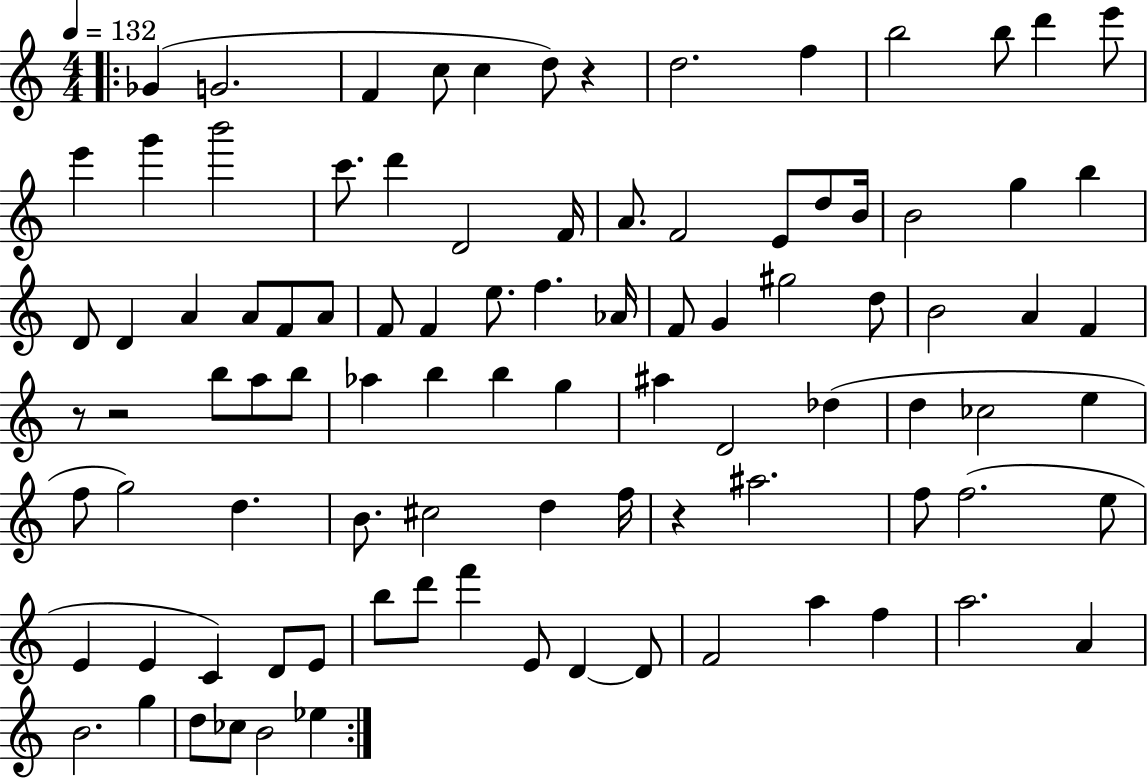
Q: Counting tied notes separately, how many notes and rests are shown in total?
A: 95